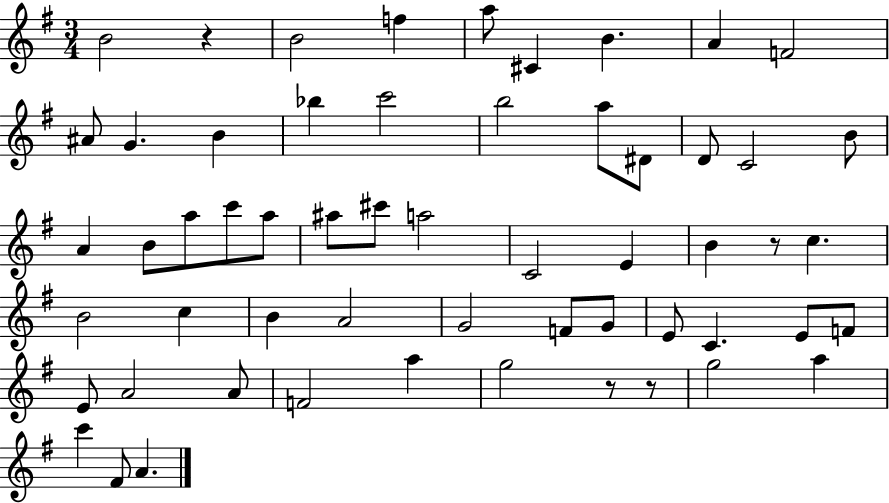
X:1
T:
M:3/4
L:1/8
K:G
B4 z2 | B4 =f2 | a ^C2 B3 | A2 =F4 |
^A G3 B2 | _b2 c'4 | b4 a ^D | D C4 B |
A2 B a c' a | ^a ^c' =a4 | C4 E2 | B2 z c3 |
B4 c2 | B2 A4 | G4 =F G | E C3 E =F |
E A4 A | =F4 a2 | g4 z z | g4 a2 |
c'2 F A3 |]